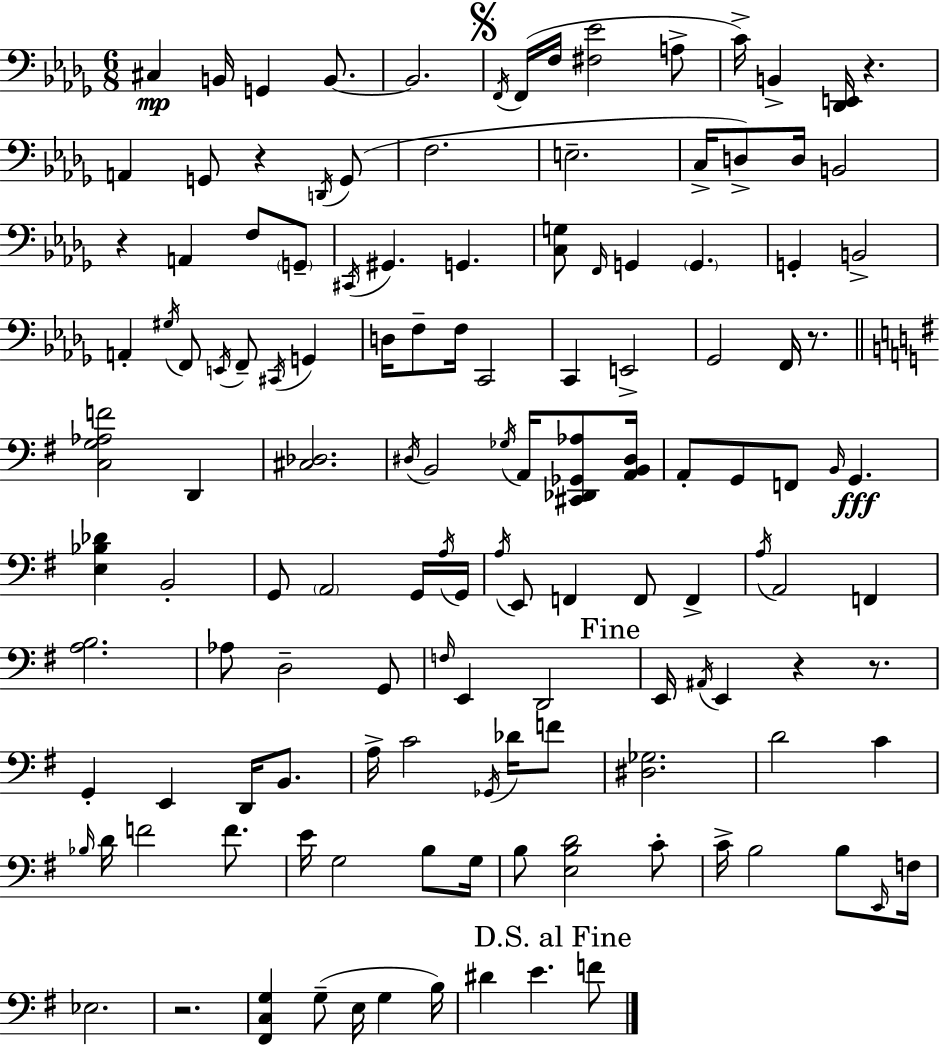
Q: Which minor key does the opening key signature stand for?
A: Bb minor